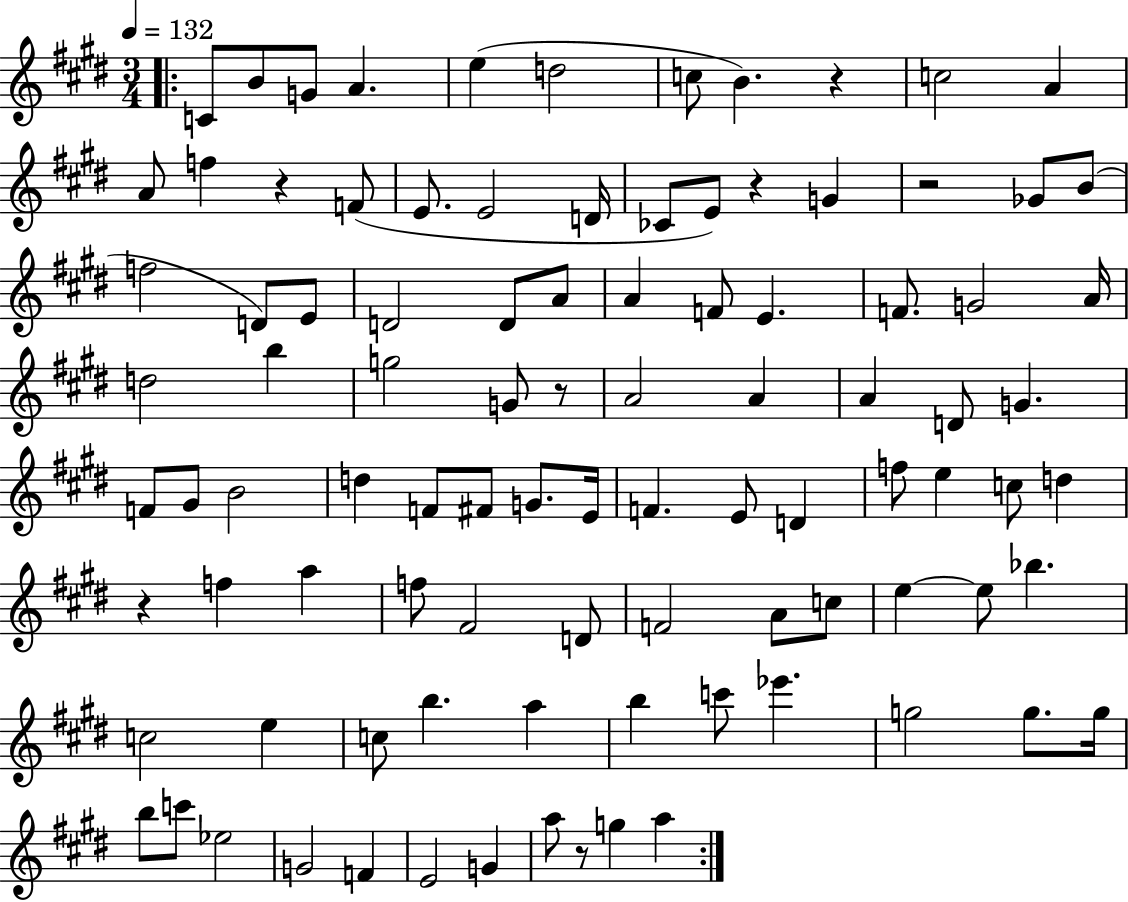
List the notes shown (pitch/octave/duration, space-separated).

C4/e B4/e G4/e A4/q. E5/q D5/h C5/e B4/q. R/q C5/h A4/q A4/e F5/q R/q F4/e E4/e. E4/h D4/s Cb4/e E4/e R/q G4/q R/h Gb4/e B4/e F5/h D4/e E4/e D4/h D4/e A4/e A4/q F4/e E4/q. F4/e. G4/h A4/s D5/h B5/q G5/h G4/e R/e A4/h A4/q A4/q D4/e G4/q. F4/e G#4/e B4/h D5/q F4/e F#4/e G4/e. E4/s F4/q. E4/e D4/q F5/e E5/q C5/e D5/q R/q F5/q A5/q F5/e F#4/h D4/e F4/h A4/e C5/e E5/q E5/e Bb5/q. C5/h E5/q C5/e B5/q. A5/q B5/q C6/e Eb6/q. G5/h G5/e. G5/s B5/e C6/e Eb5/h G4/h F4/q E4/h G4/q A5/e R/e G5/q A5/q